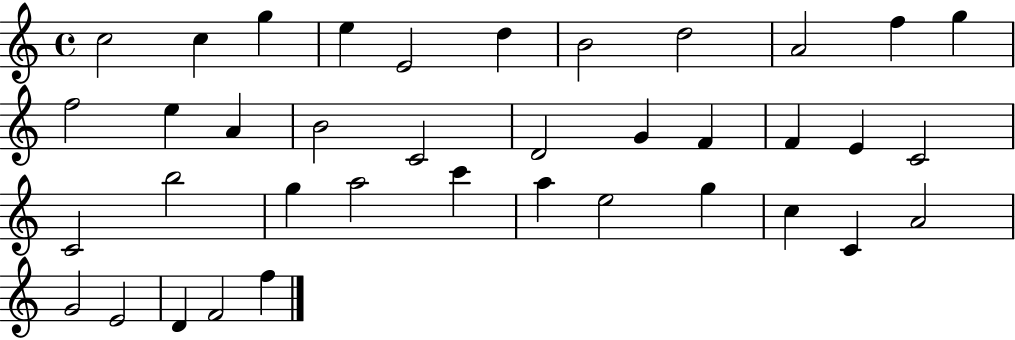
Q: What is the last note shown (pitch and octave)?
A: F5